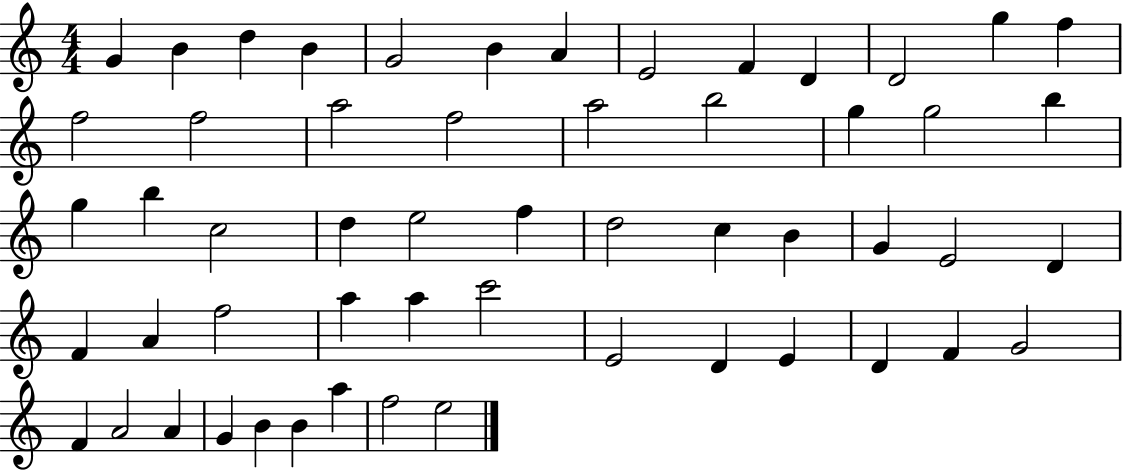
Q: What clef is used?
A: treble